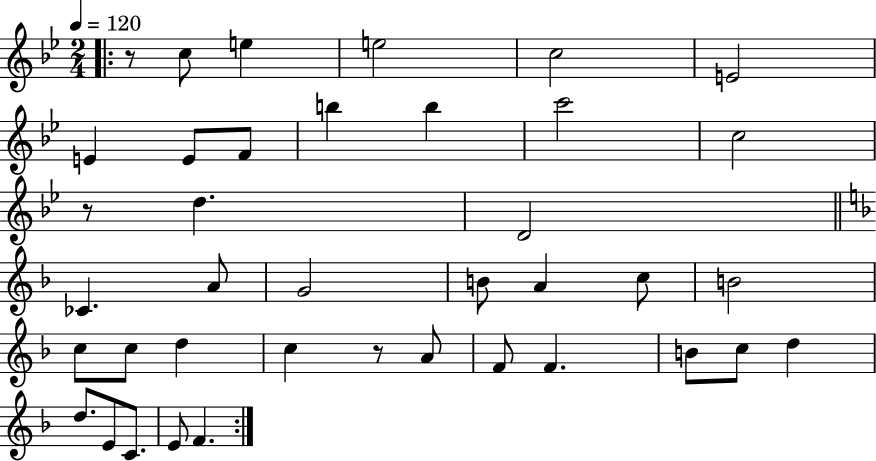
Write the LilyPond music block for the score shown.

{
  \clef treble
  \numericTimeSignature
  \time 2/4
  \key bes \major
  \tempo 4 = 120
  \repeat volta 2 { \bar ".|:" r8 c''8 e''4 | e''2 | c''2 | e'2 | \break e'4 e'8 f'8 | b''4 b''4 | c'''2 | c''2 | \break r8 d''4. | d'2 | \bar "||" \break \key f \major ces'4. a'8 | g'2 | b'8 a'4 c''8 | b'2 | \break c''8 c''8 d''4 | c''4 r8 a'8 | f'8 f'4. | b'8 c''8 d''4 | \break d''8. e'8 c'8. | e'8 f'4. | }
}